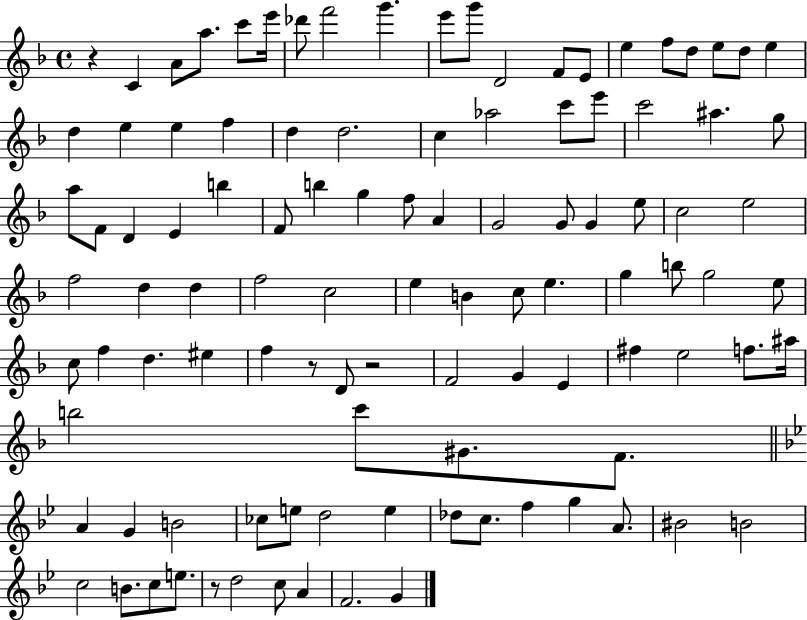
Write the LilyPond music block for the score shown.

{
  \clef treble
  \time 4/4
  \defaultTimeSignature
  \key f \major
  r4 c'4 a'8 a''8. c'''8 e'''16 | des'''8 f'''2 g'''4. | e'''8 g'''8 d'2 f'8 e'8 | e''4 f''8 d''8 e''8 d''8 e''4 | \break d''4 e''4 e''4 f''4 | d''4 d''2. | c''4 aes''2 c'''8 e'''8 | c'''2 ais''4. g''8 | \break a''8 f'8 d'4 e'4 b''4 | f'8 b''4 g''4 f''8 a'4 | g'2 g'8 g'4 e''8 | c''2 e''2 | \break f''2 d''4 d''4 | f''2 c''2 | e''4 b'4 c''8 e''4. | g''4 b''8 g''2 e''8 | \break c''8 f''4 d''4. eis''4 | f''4 r8 d'8 r2 | f'2 g'4 e'4 | fis''4 e''2 f''8. ais''16 | \break b''2 c'''8 gis'8. f'8. | \bar "||" \break \key g \minor a'4 g'4 b'2 | ces''8 e''8 d''2 e''4 | des''8 c''8. f''4 g''4 a'8. | bis'2 b'2 | \break c''2 b'8. c''8 e''8. | r8 d''2 c''8 a'4 | f'2. g'4 | \bar "|."
}